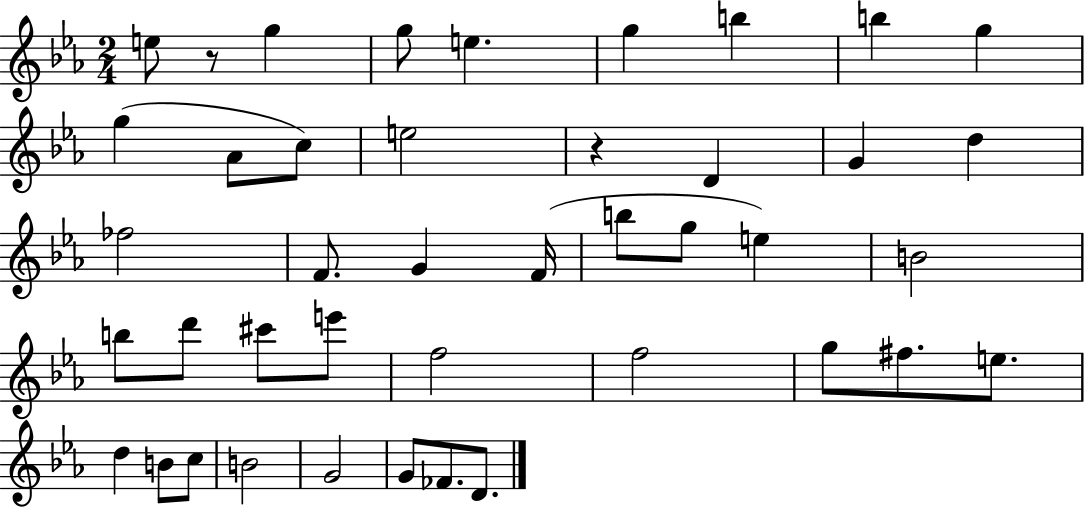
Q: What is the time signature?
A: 2/4